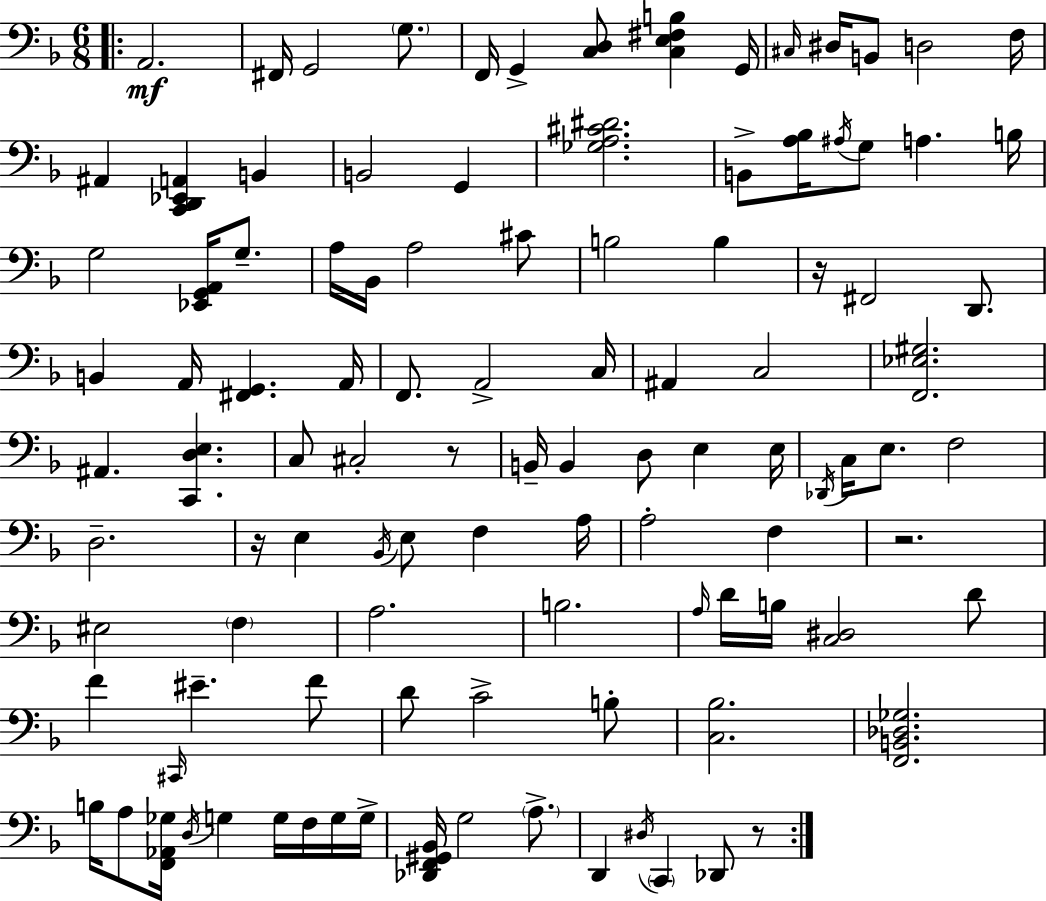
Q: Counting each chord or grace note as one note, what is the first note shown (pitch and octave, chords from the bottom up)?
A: A2